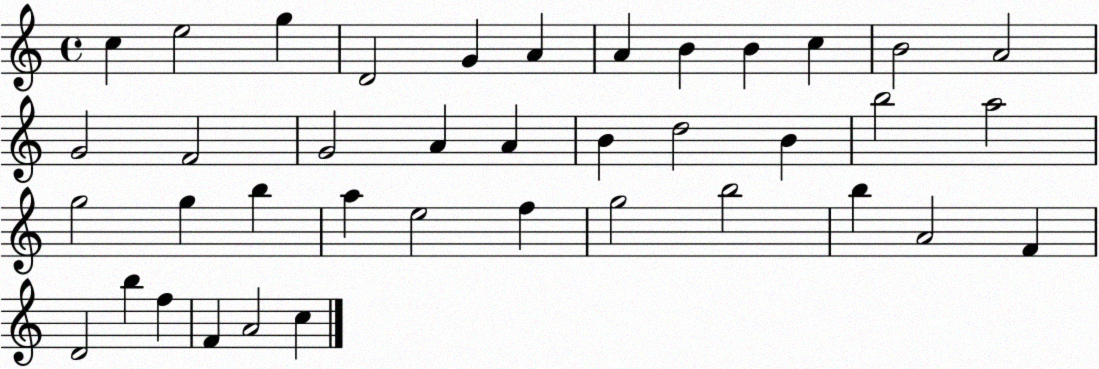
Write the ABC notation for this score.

X:1
T:
M:C
L:1/8
K:C
c2 e4 g2 | D4 G2 A2 | A2 B2 B2 c2 | B4 A4 |
G4 F4 | G4 A2 A2 | B2 d4 B2 | b4 a4 |
g4 g2 b2 | a2 e4 f2 | g4 b4 | b2 A4 F2 |
D4 b2 f2 | F2 A4 c2 |]